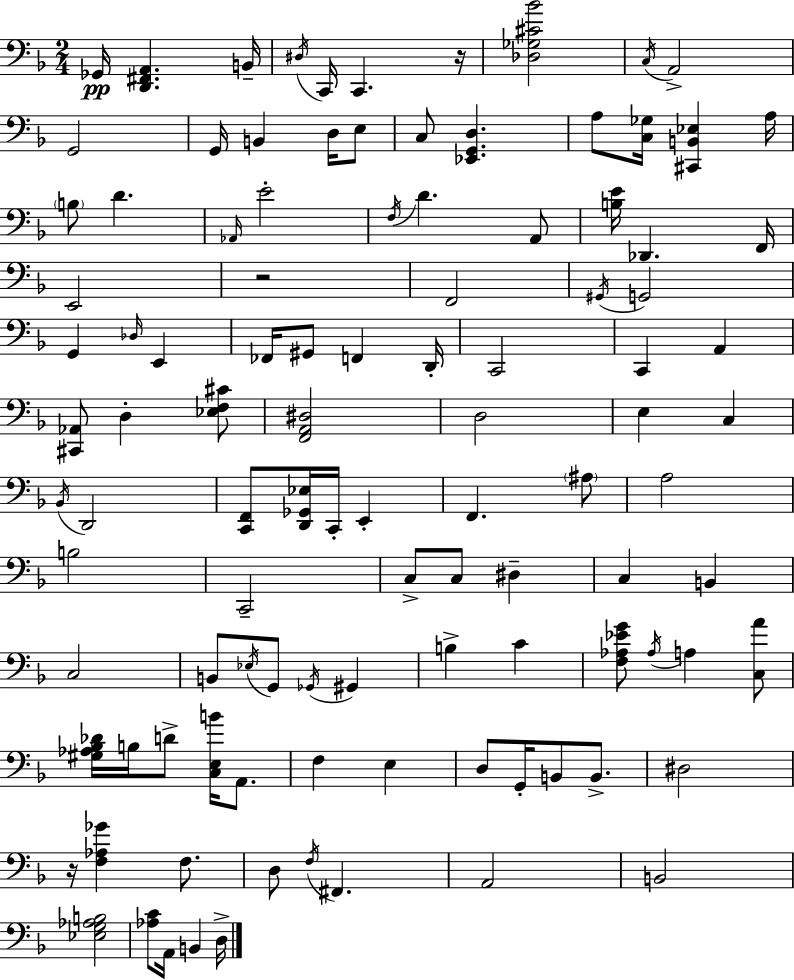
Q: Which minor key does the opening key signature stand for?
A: D minor